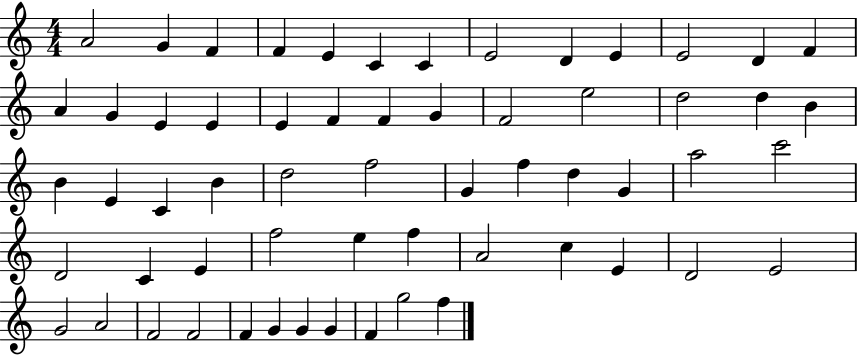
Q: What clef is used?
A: treble